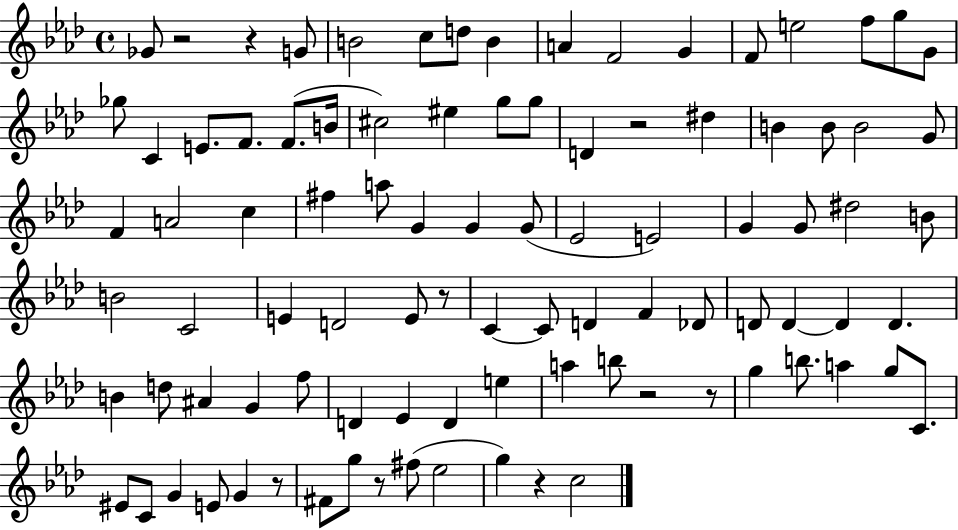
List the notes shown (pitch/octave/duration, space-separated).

Gb4/e R/h R/q G4/e B4/h C5/e D5/e B4/q A4/q F4/h G4/q F4/e E5/h F5/e G5/e G4/e Gb5/e C4/q E4/e. F4/e. F4/e. B4/s C#5/h E#5/q G5/e G5/e D4/q R/h D#5/q B4/q B4/e B4/h G4/e F4/q A4/h C5/q F#5/q A5/e G4/q G4/q G4/e Eb4/h E4/h G4/q G4/e D#5/h B4/e B4/h C4/h E4/q D4/h E4/e R/e C4/q C4/e D4/q F4/q Db4/e D4/e D4/q D4/q D4/q. B4/q D5/e A#4/q G4/q F5/e D4/q Eb4/q D4/q E5/q A5/q B5/e R/h R/e G5/q B5/e. A5/q G5/e C4/e. E#4/e C4/e G4/q E4/e G4/q R/e F#4/e G5/e R/e F#5/e Eb5/h G5/q R/q C5/h